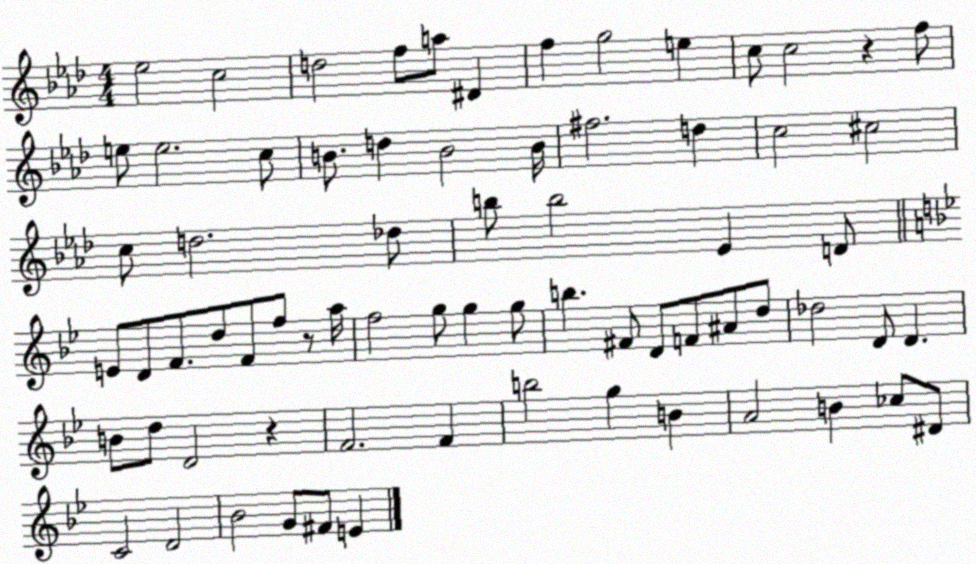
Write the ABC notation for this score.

X:1
T:
M:4/4
L:1/8
K:Ab
e4 c4 | =d4 f =a ^D2 | f2 g4 =e2 | c c4 z2 f |
=e =e6 c | =B3/2 =d2 =B4 =B/2 | ^f6 =d2 | c4 ^c4 |
c =d6 _d | =b =b4 E2 =D ||
K:Bb
=E D F3/2 d F f z a/2 | f4 g g2 g | =b3 ^F D =F ^A d | _d4 =D =D3 |
=B d D4 z2 | F6 F2 | =b4 g2 =B2 | A4 =B2 _c ^D |
C4 D4 | B4 G ^F =E2 |]